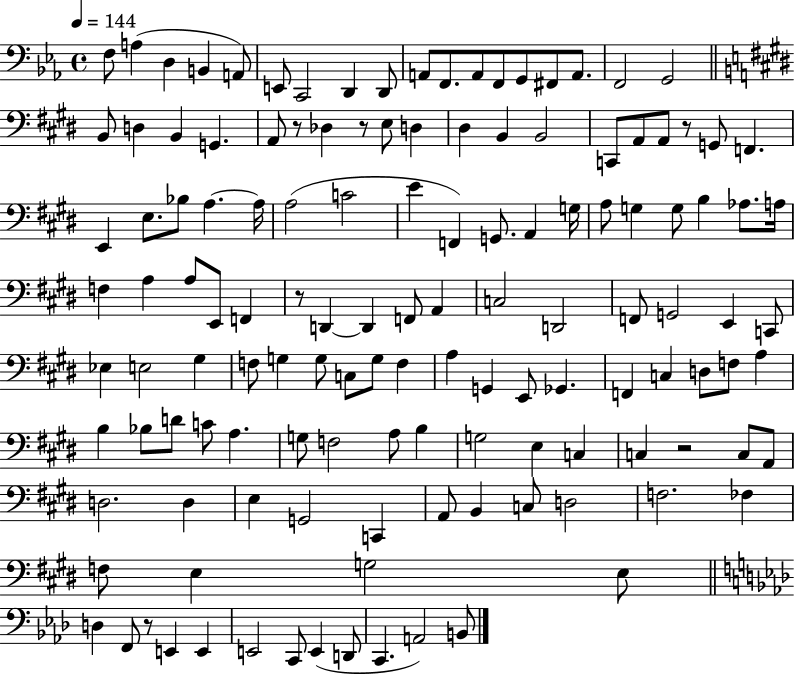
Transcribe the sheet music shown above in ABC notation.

X:1
T:
M:C
L:1/8
Q:1/4=144
K:Eb clef=bass
F, (=A,2 D,2 =B,,2 =A,,) | =E,, C,,4 D,,2 D,, | =A,, F,,3/2 =A,, F,, G,, ^F,, =A,,3/2 | F,,4 G,,4 ||
K:E clef=bass
B,, =D,2 B,,2 =G,,3 | A,, z _D,2 z E, =D,2 | D,2 B,,2 B,,4 | =C,, A,, A,, z =G,, =F,,3 |
E,,2 E,3/2 _B, A,3- A,/2 | (A,4 =C4 | E2 =F,,2) =G,,3/2 A,,2 =G,/2 | A, =G,2 =G, B,2 _A,3/2 =A,/2 |
=F,2 A,2 A, E,, =F,,2 | z =D,,2- =D,,2 =F,, A,,2 | =C,4 =D,,4 | =F,, =G,,4 E,,2 =C,, |
_E,2 =E,4 G,2 | =F, =G,2 =G, =C, =G, =F,2 | A,2 =G,,2 E,, _G,,3 | =F,,2 =C,2 =D, =F, A,2 |
B,2 _B, =D =C A,3 | =G, =F,4 A, B,2 | =G,4 E,2 =C,2 | =C,2 z4 =C, A,, |
=D,6 =D,2 | E,2 =G,,4 =C,,2 | A,, B,,2 =C, =D,4 | =F,6 _F,2 |
=F, E,2 =G,4 E, ||
K:Fm clef=bass
=D,2 F,, z =E,,2 =E,,2 | =E,,4 C,, (=E,,2 =D,, | C,,3 =A,,4) =B,, |]